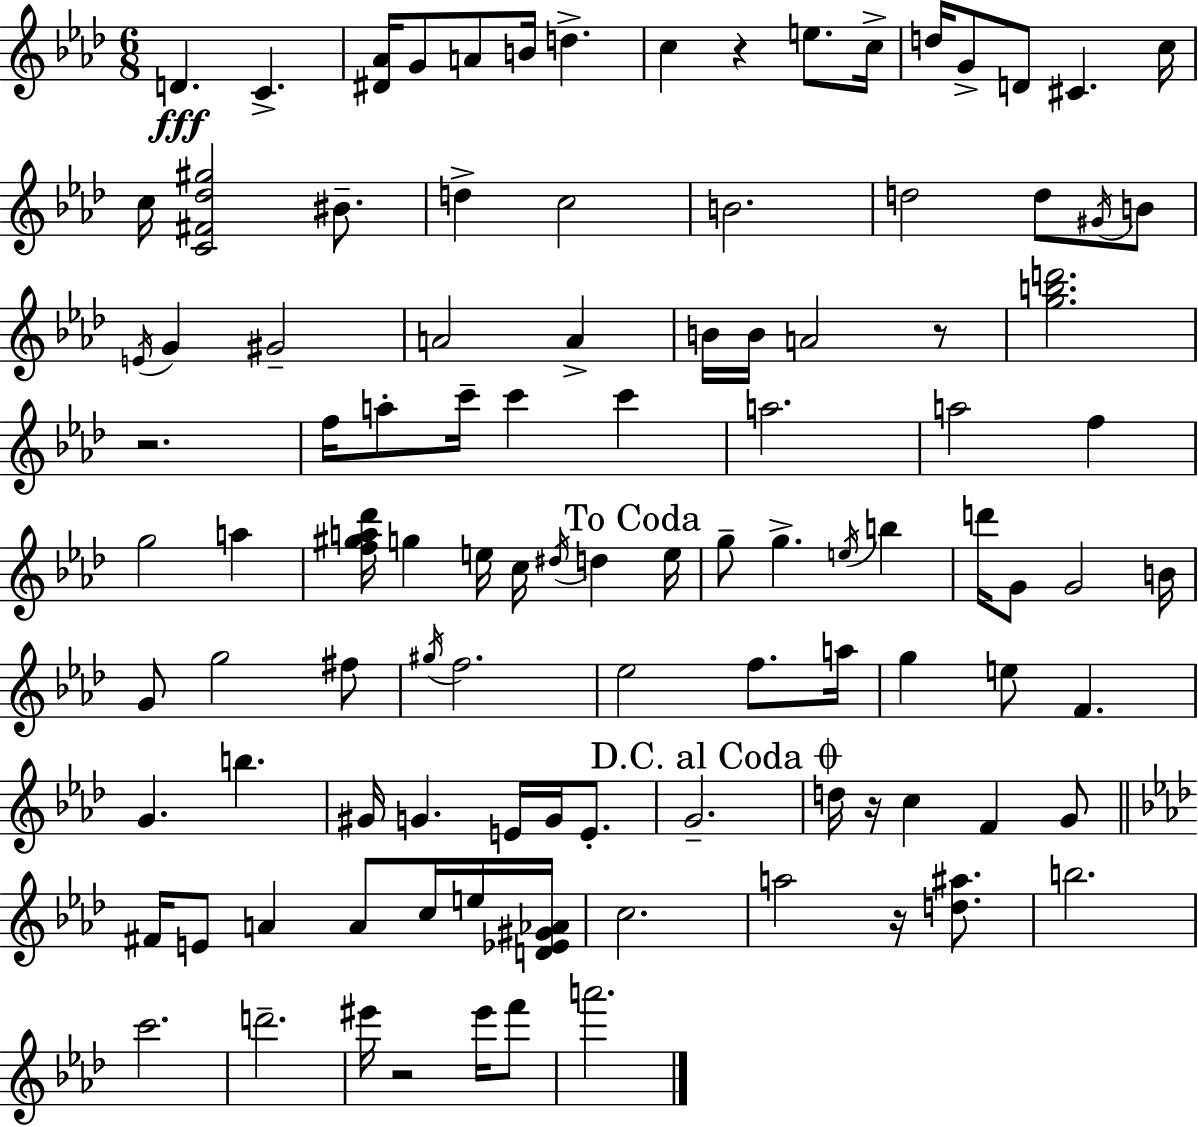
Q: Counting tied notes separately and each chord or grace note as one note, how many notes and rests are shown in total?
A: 105